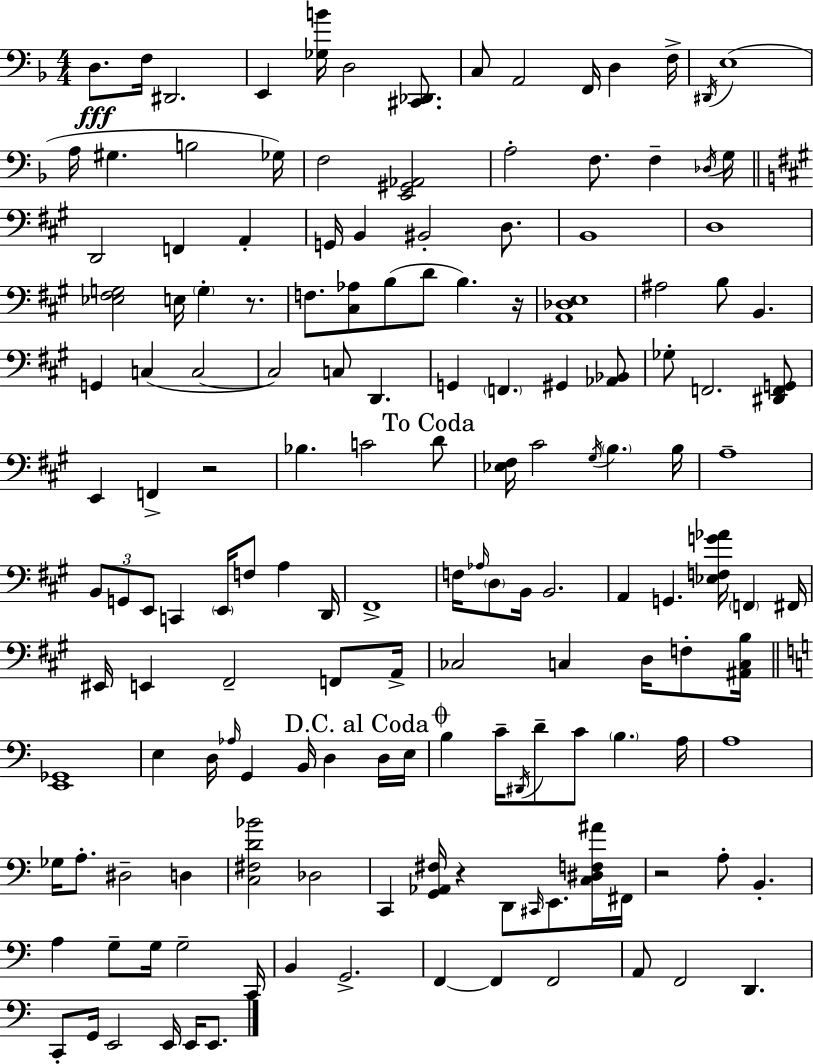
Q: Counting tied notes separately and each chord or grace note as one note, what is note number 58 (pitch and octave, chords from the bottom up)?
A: F2